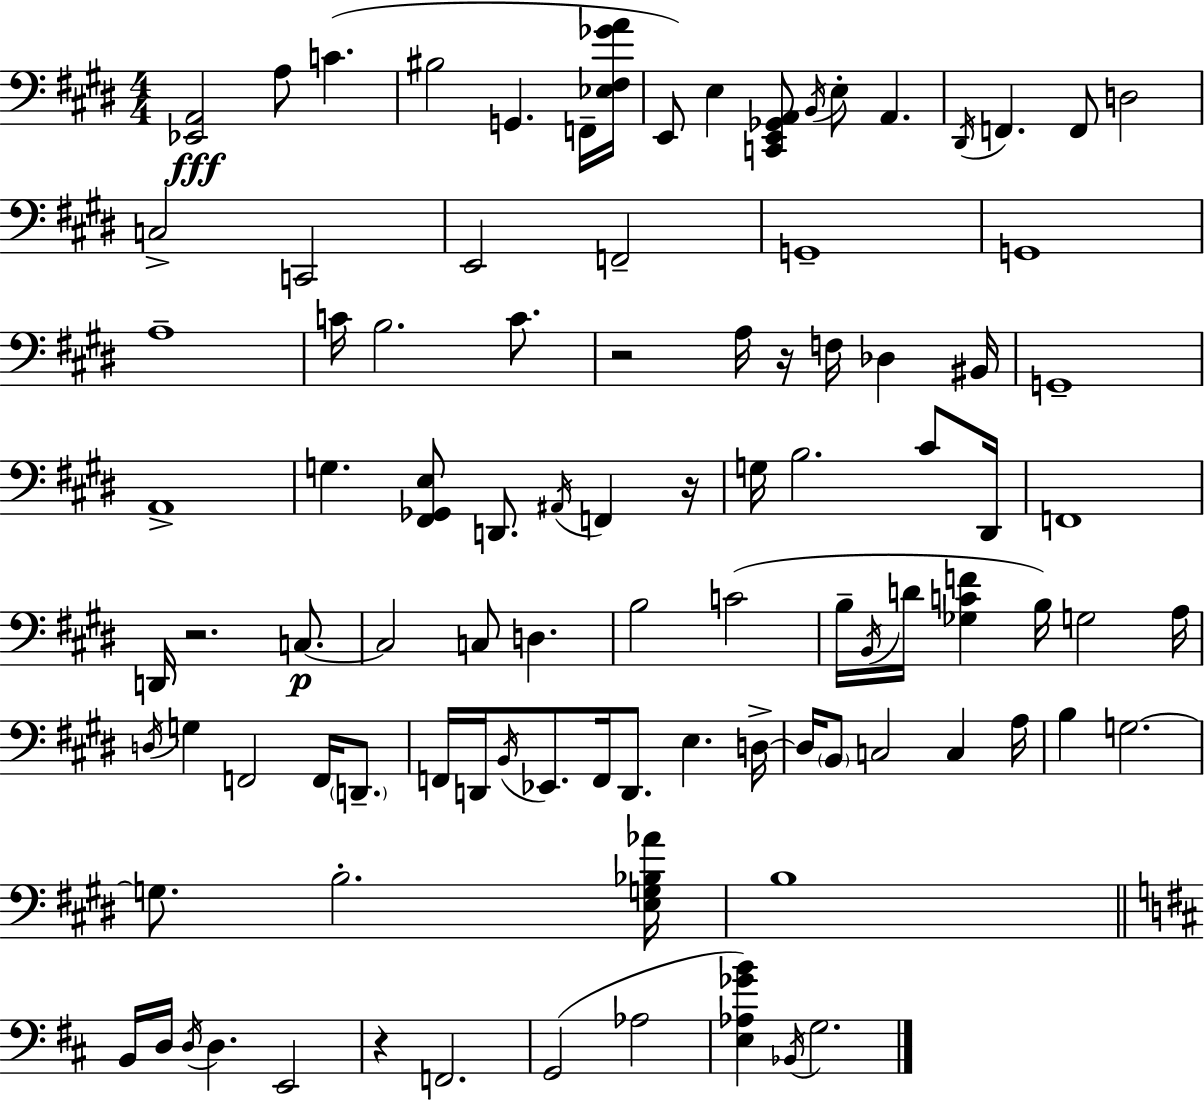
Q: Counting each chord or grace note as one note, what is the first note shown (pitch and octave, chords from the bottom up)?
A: [Eb2,A2]